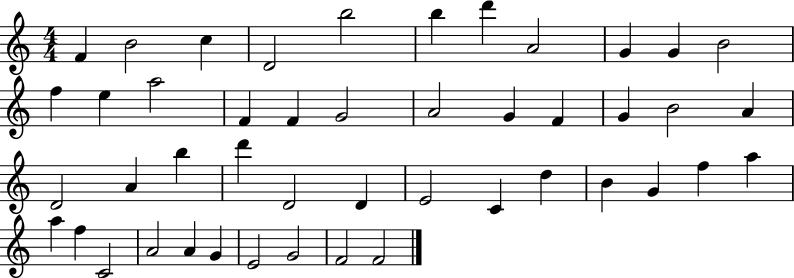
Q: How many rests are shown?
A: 0